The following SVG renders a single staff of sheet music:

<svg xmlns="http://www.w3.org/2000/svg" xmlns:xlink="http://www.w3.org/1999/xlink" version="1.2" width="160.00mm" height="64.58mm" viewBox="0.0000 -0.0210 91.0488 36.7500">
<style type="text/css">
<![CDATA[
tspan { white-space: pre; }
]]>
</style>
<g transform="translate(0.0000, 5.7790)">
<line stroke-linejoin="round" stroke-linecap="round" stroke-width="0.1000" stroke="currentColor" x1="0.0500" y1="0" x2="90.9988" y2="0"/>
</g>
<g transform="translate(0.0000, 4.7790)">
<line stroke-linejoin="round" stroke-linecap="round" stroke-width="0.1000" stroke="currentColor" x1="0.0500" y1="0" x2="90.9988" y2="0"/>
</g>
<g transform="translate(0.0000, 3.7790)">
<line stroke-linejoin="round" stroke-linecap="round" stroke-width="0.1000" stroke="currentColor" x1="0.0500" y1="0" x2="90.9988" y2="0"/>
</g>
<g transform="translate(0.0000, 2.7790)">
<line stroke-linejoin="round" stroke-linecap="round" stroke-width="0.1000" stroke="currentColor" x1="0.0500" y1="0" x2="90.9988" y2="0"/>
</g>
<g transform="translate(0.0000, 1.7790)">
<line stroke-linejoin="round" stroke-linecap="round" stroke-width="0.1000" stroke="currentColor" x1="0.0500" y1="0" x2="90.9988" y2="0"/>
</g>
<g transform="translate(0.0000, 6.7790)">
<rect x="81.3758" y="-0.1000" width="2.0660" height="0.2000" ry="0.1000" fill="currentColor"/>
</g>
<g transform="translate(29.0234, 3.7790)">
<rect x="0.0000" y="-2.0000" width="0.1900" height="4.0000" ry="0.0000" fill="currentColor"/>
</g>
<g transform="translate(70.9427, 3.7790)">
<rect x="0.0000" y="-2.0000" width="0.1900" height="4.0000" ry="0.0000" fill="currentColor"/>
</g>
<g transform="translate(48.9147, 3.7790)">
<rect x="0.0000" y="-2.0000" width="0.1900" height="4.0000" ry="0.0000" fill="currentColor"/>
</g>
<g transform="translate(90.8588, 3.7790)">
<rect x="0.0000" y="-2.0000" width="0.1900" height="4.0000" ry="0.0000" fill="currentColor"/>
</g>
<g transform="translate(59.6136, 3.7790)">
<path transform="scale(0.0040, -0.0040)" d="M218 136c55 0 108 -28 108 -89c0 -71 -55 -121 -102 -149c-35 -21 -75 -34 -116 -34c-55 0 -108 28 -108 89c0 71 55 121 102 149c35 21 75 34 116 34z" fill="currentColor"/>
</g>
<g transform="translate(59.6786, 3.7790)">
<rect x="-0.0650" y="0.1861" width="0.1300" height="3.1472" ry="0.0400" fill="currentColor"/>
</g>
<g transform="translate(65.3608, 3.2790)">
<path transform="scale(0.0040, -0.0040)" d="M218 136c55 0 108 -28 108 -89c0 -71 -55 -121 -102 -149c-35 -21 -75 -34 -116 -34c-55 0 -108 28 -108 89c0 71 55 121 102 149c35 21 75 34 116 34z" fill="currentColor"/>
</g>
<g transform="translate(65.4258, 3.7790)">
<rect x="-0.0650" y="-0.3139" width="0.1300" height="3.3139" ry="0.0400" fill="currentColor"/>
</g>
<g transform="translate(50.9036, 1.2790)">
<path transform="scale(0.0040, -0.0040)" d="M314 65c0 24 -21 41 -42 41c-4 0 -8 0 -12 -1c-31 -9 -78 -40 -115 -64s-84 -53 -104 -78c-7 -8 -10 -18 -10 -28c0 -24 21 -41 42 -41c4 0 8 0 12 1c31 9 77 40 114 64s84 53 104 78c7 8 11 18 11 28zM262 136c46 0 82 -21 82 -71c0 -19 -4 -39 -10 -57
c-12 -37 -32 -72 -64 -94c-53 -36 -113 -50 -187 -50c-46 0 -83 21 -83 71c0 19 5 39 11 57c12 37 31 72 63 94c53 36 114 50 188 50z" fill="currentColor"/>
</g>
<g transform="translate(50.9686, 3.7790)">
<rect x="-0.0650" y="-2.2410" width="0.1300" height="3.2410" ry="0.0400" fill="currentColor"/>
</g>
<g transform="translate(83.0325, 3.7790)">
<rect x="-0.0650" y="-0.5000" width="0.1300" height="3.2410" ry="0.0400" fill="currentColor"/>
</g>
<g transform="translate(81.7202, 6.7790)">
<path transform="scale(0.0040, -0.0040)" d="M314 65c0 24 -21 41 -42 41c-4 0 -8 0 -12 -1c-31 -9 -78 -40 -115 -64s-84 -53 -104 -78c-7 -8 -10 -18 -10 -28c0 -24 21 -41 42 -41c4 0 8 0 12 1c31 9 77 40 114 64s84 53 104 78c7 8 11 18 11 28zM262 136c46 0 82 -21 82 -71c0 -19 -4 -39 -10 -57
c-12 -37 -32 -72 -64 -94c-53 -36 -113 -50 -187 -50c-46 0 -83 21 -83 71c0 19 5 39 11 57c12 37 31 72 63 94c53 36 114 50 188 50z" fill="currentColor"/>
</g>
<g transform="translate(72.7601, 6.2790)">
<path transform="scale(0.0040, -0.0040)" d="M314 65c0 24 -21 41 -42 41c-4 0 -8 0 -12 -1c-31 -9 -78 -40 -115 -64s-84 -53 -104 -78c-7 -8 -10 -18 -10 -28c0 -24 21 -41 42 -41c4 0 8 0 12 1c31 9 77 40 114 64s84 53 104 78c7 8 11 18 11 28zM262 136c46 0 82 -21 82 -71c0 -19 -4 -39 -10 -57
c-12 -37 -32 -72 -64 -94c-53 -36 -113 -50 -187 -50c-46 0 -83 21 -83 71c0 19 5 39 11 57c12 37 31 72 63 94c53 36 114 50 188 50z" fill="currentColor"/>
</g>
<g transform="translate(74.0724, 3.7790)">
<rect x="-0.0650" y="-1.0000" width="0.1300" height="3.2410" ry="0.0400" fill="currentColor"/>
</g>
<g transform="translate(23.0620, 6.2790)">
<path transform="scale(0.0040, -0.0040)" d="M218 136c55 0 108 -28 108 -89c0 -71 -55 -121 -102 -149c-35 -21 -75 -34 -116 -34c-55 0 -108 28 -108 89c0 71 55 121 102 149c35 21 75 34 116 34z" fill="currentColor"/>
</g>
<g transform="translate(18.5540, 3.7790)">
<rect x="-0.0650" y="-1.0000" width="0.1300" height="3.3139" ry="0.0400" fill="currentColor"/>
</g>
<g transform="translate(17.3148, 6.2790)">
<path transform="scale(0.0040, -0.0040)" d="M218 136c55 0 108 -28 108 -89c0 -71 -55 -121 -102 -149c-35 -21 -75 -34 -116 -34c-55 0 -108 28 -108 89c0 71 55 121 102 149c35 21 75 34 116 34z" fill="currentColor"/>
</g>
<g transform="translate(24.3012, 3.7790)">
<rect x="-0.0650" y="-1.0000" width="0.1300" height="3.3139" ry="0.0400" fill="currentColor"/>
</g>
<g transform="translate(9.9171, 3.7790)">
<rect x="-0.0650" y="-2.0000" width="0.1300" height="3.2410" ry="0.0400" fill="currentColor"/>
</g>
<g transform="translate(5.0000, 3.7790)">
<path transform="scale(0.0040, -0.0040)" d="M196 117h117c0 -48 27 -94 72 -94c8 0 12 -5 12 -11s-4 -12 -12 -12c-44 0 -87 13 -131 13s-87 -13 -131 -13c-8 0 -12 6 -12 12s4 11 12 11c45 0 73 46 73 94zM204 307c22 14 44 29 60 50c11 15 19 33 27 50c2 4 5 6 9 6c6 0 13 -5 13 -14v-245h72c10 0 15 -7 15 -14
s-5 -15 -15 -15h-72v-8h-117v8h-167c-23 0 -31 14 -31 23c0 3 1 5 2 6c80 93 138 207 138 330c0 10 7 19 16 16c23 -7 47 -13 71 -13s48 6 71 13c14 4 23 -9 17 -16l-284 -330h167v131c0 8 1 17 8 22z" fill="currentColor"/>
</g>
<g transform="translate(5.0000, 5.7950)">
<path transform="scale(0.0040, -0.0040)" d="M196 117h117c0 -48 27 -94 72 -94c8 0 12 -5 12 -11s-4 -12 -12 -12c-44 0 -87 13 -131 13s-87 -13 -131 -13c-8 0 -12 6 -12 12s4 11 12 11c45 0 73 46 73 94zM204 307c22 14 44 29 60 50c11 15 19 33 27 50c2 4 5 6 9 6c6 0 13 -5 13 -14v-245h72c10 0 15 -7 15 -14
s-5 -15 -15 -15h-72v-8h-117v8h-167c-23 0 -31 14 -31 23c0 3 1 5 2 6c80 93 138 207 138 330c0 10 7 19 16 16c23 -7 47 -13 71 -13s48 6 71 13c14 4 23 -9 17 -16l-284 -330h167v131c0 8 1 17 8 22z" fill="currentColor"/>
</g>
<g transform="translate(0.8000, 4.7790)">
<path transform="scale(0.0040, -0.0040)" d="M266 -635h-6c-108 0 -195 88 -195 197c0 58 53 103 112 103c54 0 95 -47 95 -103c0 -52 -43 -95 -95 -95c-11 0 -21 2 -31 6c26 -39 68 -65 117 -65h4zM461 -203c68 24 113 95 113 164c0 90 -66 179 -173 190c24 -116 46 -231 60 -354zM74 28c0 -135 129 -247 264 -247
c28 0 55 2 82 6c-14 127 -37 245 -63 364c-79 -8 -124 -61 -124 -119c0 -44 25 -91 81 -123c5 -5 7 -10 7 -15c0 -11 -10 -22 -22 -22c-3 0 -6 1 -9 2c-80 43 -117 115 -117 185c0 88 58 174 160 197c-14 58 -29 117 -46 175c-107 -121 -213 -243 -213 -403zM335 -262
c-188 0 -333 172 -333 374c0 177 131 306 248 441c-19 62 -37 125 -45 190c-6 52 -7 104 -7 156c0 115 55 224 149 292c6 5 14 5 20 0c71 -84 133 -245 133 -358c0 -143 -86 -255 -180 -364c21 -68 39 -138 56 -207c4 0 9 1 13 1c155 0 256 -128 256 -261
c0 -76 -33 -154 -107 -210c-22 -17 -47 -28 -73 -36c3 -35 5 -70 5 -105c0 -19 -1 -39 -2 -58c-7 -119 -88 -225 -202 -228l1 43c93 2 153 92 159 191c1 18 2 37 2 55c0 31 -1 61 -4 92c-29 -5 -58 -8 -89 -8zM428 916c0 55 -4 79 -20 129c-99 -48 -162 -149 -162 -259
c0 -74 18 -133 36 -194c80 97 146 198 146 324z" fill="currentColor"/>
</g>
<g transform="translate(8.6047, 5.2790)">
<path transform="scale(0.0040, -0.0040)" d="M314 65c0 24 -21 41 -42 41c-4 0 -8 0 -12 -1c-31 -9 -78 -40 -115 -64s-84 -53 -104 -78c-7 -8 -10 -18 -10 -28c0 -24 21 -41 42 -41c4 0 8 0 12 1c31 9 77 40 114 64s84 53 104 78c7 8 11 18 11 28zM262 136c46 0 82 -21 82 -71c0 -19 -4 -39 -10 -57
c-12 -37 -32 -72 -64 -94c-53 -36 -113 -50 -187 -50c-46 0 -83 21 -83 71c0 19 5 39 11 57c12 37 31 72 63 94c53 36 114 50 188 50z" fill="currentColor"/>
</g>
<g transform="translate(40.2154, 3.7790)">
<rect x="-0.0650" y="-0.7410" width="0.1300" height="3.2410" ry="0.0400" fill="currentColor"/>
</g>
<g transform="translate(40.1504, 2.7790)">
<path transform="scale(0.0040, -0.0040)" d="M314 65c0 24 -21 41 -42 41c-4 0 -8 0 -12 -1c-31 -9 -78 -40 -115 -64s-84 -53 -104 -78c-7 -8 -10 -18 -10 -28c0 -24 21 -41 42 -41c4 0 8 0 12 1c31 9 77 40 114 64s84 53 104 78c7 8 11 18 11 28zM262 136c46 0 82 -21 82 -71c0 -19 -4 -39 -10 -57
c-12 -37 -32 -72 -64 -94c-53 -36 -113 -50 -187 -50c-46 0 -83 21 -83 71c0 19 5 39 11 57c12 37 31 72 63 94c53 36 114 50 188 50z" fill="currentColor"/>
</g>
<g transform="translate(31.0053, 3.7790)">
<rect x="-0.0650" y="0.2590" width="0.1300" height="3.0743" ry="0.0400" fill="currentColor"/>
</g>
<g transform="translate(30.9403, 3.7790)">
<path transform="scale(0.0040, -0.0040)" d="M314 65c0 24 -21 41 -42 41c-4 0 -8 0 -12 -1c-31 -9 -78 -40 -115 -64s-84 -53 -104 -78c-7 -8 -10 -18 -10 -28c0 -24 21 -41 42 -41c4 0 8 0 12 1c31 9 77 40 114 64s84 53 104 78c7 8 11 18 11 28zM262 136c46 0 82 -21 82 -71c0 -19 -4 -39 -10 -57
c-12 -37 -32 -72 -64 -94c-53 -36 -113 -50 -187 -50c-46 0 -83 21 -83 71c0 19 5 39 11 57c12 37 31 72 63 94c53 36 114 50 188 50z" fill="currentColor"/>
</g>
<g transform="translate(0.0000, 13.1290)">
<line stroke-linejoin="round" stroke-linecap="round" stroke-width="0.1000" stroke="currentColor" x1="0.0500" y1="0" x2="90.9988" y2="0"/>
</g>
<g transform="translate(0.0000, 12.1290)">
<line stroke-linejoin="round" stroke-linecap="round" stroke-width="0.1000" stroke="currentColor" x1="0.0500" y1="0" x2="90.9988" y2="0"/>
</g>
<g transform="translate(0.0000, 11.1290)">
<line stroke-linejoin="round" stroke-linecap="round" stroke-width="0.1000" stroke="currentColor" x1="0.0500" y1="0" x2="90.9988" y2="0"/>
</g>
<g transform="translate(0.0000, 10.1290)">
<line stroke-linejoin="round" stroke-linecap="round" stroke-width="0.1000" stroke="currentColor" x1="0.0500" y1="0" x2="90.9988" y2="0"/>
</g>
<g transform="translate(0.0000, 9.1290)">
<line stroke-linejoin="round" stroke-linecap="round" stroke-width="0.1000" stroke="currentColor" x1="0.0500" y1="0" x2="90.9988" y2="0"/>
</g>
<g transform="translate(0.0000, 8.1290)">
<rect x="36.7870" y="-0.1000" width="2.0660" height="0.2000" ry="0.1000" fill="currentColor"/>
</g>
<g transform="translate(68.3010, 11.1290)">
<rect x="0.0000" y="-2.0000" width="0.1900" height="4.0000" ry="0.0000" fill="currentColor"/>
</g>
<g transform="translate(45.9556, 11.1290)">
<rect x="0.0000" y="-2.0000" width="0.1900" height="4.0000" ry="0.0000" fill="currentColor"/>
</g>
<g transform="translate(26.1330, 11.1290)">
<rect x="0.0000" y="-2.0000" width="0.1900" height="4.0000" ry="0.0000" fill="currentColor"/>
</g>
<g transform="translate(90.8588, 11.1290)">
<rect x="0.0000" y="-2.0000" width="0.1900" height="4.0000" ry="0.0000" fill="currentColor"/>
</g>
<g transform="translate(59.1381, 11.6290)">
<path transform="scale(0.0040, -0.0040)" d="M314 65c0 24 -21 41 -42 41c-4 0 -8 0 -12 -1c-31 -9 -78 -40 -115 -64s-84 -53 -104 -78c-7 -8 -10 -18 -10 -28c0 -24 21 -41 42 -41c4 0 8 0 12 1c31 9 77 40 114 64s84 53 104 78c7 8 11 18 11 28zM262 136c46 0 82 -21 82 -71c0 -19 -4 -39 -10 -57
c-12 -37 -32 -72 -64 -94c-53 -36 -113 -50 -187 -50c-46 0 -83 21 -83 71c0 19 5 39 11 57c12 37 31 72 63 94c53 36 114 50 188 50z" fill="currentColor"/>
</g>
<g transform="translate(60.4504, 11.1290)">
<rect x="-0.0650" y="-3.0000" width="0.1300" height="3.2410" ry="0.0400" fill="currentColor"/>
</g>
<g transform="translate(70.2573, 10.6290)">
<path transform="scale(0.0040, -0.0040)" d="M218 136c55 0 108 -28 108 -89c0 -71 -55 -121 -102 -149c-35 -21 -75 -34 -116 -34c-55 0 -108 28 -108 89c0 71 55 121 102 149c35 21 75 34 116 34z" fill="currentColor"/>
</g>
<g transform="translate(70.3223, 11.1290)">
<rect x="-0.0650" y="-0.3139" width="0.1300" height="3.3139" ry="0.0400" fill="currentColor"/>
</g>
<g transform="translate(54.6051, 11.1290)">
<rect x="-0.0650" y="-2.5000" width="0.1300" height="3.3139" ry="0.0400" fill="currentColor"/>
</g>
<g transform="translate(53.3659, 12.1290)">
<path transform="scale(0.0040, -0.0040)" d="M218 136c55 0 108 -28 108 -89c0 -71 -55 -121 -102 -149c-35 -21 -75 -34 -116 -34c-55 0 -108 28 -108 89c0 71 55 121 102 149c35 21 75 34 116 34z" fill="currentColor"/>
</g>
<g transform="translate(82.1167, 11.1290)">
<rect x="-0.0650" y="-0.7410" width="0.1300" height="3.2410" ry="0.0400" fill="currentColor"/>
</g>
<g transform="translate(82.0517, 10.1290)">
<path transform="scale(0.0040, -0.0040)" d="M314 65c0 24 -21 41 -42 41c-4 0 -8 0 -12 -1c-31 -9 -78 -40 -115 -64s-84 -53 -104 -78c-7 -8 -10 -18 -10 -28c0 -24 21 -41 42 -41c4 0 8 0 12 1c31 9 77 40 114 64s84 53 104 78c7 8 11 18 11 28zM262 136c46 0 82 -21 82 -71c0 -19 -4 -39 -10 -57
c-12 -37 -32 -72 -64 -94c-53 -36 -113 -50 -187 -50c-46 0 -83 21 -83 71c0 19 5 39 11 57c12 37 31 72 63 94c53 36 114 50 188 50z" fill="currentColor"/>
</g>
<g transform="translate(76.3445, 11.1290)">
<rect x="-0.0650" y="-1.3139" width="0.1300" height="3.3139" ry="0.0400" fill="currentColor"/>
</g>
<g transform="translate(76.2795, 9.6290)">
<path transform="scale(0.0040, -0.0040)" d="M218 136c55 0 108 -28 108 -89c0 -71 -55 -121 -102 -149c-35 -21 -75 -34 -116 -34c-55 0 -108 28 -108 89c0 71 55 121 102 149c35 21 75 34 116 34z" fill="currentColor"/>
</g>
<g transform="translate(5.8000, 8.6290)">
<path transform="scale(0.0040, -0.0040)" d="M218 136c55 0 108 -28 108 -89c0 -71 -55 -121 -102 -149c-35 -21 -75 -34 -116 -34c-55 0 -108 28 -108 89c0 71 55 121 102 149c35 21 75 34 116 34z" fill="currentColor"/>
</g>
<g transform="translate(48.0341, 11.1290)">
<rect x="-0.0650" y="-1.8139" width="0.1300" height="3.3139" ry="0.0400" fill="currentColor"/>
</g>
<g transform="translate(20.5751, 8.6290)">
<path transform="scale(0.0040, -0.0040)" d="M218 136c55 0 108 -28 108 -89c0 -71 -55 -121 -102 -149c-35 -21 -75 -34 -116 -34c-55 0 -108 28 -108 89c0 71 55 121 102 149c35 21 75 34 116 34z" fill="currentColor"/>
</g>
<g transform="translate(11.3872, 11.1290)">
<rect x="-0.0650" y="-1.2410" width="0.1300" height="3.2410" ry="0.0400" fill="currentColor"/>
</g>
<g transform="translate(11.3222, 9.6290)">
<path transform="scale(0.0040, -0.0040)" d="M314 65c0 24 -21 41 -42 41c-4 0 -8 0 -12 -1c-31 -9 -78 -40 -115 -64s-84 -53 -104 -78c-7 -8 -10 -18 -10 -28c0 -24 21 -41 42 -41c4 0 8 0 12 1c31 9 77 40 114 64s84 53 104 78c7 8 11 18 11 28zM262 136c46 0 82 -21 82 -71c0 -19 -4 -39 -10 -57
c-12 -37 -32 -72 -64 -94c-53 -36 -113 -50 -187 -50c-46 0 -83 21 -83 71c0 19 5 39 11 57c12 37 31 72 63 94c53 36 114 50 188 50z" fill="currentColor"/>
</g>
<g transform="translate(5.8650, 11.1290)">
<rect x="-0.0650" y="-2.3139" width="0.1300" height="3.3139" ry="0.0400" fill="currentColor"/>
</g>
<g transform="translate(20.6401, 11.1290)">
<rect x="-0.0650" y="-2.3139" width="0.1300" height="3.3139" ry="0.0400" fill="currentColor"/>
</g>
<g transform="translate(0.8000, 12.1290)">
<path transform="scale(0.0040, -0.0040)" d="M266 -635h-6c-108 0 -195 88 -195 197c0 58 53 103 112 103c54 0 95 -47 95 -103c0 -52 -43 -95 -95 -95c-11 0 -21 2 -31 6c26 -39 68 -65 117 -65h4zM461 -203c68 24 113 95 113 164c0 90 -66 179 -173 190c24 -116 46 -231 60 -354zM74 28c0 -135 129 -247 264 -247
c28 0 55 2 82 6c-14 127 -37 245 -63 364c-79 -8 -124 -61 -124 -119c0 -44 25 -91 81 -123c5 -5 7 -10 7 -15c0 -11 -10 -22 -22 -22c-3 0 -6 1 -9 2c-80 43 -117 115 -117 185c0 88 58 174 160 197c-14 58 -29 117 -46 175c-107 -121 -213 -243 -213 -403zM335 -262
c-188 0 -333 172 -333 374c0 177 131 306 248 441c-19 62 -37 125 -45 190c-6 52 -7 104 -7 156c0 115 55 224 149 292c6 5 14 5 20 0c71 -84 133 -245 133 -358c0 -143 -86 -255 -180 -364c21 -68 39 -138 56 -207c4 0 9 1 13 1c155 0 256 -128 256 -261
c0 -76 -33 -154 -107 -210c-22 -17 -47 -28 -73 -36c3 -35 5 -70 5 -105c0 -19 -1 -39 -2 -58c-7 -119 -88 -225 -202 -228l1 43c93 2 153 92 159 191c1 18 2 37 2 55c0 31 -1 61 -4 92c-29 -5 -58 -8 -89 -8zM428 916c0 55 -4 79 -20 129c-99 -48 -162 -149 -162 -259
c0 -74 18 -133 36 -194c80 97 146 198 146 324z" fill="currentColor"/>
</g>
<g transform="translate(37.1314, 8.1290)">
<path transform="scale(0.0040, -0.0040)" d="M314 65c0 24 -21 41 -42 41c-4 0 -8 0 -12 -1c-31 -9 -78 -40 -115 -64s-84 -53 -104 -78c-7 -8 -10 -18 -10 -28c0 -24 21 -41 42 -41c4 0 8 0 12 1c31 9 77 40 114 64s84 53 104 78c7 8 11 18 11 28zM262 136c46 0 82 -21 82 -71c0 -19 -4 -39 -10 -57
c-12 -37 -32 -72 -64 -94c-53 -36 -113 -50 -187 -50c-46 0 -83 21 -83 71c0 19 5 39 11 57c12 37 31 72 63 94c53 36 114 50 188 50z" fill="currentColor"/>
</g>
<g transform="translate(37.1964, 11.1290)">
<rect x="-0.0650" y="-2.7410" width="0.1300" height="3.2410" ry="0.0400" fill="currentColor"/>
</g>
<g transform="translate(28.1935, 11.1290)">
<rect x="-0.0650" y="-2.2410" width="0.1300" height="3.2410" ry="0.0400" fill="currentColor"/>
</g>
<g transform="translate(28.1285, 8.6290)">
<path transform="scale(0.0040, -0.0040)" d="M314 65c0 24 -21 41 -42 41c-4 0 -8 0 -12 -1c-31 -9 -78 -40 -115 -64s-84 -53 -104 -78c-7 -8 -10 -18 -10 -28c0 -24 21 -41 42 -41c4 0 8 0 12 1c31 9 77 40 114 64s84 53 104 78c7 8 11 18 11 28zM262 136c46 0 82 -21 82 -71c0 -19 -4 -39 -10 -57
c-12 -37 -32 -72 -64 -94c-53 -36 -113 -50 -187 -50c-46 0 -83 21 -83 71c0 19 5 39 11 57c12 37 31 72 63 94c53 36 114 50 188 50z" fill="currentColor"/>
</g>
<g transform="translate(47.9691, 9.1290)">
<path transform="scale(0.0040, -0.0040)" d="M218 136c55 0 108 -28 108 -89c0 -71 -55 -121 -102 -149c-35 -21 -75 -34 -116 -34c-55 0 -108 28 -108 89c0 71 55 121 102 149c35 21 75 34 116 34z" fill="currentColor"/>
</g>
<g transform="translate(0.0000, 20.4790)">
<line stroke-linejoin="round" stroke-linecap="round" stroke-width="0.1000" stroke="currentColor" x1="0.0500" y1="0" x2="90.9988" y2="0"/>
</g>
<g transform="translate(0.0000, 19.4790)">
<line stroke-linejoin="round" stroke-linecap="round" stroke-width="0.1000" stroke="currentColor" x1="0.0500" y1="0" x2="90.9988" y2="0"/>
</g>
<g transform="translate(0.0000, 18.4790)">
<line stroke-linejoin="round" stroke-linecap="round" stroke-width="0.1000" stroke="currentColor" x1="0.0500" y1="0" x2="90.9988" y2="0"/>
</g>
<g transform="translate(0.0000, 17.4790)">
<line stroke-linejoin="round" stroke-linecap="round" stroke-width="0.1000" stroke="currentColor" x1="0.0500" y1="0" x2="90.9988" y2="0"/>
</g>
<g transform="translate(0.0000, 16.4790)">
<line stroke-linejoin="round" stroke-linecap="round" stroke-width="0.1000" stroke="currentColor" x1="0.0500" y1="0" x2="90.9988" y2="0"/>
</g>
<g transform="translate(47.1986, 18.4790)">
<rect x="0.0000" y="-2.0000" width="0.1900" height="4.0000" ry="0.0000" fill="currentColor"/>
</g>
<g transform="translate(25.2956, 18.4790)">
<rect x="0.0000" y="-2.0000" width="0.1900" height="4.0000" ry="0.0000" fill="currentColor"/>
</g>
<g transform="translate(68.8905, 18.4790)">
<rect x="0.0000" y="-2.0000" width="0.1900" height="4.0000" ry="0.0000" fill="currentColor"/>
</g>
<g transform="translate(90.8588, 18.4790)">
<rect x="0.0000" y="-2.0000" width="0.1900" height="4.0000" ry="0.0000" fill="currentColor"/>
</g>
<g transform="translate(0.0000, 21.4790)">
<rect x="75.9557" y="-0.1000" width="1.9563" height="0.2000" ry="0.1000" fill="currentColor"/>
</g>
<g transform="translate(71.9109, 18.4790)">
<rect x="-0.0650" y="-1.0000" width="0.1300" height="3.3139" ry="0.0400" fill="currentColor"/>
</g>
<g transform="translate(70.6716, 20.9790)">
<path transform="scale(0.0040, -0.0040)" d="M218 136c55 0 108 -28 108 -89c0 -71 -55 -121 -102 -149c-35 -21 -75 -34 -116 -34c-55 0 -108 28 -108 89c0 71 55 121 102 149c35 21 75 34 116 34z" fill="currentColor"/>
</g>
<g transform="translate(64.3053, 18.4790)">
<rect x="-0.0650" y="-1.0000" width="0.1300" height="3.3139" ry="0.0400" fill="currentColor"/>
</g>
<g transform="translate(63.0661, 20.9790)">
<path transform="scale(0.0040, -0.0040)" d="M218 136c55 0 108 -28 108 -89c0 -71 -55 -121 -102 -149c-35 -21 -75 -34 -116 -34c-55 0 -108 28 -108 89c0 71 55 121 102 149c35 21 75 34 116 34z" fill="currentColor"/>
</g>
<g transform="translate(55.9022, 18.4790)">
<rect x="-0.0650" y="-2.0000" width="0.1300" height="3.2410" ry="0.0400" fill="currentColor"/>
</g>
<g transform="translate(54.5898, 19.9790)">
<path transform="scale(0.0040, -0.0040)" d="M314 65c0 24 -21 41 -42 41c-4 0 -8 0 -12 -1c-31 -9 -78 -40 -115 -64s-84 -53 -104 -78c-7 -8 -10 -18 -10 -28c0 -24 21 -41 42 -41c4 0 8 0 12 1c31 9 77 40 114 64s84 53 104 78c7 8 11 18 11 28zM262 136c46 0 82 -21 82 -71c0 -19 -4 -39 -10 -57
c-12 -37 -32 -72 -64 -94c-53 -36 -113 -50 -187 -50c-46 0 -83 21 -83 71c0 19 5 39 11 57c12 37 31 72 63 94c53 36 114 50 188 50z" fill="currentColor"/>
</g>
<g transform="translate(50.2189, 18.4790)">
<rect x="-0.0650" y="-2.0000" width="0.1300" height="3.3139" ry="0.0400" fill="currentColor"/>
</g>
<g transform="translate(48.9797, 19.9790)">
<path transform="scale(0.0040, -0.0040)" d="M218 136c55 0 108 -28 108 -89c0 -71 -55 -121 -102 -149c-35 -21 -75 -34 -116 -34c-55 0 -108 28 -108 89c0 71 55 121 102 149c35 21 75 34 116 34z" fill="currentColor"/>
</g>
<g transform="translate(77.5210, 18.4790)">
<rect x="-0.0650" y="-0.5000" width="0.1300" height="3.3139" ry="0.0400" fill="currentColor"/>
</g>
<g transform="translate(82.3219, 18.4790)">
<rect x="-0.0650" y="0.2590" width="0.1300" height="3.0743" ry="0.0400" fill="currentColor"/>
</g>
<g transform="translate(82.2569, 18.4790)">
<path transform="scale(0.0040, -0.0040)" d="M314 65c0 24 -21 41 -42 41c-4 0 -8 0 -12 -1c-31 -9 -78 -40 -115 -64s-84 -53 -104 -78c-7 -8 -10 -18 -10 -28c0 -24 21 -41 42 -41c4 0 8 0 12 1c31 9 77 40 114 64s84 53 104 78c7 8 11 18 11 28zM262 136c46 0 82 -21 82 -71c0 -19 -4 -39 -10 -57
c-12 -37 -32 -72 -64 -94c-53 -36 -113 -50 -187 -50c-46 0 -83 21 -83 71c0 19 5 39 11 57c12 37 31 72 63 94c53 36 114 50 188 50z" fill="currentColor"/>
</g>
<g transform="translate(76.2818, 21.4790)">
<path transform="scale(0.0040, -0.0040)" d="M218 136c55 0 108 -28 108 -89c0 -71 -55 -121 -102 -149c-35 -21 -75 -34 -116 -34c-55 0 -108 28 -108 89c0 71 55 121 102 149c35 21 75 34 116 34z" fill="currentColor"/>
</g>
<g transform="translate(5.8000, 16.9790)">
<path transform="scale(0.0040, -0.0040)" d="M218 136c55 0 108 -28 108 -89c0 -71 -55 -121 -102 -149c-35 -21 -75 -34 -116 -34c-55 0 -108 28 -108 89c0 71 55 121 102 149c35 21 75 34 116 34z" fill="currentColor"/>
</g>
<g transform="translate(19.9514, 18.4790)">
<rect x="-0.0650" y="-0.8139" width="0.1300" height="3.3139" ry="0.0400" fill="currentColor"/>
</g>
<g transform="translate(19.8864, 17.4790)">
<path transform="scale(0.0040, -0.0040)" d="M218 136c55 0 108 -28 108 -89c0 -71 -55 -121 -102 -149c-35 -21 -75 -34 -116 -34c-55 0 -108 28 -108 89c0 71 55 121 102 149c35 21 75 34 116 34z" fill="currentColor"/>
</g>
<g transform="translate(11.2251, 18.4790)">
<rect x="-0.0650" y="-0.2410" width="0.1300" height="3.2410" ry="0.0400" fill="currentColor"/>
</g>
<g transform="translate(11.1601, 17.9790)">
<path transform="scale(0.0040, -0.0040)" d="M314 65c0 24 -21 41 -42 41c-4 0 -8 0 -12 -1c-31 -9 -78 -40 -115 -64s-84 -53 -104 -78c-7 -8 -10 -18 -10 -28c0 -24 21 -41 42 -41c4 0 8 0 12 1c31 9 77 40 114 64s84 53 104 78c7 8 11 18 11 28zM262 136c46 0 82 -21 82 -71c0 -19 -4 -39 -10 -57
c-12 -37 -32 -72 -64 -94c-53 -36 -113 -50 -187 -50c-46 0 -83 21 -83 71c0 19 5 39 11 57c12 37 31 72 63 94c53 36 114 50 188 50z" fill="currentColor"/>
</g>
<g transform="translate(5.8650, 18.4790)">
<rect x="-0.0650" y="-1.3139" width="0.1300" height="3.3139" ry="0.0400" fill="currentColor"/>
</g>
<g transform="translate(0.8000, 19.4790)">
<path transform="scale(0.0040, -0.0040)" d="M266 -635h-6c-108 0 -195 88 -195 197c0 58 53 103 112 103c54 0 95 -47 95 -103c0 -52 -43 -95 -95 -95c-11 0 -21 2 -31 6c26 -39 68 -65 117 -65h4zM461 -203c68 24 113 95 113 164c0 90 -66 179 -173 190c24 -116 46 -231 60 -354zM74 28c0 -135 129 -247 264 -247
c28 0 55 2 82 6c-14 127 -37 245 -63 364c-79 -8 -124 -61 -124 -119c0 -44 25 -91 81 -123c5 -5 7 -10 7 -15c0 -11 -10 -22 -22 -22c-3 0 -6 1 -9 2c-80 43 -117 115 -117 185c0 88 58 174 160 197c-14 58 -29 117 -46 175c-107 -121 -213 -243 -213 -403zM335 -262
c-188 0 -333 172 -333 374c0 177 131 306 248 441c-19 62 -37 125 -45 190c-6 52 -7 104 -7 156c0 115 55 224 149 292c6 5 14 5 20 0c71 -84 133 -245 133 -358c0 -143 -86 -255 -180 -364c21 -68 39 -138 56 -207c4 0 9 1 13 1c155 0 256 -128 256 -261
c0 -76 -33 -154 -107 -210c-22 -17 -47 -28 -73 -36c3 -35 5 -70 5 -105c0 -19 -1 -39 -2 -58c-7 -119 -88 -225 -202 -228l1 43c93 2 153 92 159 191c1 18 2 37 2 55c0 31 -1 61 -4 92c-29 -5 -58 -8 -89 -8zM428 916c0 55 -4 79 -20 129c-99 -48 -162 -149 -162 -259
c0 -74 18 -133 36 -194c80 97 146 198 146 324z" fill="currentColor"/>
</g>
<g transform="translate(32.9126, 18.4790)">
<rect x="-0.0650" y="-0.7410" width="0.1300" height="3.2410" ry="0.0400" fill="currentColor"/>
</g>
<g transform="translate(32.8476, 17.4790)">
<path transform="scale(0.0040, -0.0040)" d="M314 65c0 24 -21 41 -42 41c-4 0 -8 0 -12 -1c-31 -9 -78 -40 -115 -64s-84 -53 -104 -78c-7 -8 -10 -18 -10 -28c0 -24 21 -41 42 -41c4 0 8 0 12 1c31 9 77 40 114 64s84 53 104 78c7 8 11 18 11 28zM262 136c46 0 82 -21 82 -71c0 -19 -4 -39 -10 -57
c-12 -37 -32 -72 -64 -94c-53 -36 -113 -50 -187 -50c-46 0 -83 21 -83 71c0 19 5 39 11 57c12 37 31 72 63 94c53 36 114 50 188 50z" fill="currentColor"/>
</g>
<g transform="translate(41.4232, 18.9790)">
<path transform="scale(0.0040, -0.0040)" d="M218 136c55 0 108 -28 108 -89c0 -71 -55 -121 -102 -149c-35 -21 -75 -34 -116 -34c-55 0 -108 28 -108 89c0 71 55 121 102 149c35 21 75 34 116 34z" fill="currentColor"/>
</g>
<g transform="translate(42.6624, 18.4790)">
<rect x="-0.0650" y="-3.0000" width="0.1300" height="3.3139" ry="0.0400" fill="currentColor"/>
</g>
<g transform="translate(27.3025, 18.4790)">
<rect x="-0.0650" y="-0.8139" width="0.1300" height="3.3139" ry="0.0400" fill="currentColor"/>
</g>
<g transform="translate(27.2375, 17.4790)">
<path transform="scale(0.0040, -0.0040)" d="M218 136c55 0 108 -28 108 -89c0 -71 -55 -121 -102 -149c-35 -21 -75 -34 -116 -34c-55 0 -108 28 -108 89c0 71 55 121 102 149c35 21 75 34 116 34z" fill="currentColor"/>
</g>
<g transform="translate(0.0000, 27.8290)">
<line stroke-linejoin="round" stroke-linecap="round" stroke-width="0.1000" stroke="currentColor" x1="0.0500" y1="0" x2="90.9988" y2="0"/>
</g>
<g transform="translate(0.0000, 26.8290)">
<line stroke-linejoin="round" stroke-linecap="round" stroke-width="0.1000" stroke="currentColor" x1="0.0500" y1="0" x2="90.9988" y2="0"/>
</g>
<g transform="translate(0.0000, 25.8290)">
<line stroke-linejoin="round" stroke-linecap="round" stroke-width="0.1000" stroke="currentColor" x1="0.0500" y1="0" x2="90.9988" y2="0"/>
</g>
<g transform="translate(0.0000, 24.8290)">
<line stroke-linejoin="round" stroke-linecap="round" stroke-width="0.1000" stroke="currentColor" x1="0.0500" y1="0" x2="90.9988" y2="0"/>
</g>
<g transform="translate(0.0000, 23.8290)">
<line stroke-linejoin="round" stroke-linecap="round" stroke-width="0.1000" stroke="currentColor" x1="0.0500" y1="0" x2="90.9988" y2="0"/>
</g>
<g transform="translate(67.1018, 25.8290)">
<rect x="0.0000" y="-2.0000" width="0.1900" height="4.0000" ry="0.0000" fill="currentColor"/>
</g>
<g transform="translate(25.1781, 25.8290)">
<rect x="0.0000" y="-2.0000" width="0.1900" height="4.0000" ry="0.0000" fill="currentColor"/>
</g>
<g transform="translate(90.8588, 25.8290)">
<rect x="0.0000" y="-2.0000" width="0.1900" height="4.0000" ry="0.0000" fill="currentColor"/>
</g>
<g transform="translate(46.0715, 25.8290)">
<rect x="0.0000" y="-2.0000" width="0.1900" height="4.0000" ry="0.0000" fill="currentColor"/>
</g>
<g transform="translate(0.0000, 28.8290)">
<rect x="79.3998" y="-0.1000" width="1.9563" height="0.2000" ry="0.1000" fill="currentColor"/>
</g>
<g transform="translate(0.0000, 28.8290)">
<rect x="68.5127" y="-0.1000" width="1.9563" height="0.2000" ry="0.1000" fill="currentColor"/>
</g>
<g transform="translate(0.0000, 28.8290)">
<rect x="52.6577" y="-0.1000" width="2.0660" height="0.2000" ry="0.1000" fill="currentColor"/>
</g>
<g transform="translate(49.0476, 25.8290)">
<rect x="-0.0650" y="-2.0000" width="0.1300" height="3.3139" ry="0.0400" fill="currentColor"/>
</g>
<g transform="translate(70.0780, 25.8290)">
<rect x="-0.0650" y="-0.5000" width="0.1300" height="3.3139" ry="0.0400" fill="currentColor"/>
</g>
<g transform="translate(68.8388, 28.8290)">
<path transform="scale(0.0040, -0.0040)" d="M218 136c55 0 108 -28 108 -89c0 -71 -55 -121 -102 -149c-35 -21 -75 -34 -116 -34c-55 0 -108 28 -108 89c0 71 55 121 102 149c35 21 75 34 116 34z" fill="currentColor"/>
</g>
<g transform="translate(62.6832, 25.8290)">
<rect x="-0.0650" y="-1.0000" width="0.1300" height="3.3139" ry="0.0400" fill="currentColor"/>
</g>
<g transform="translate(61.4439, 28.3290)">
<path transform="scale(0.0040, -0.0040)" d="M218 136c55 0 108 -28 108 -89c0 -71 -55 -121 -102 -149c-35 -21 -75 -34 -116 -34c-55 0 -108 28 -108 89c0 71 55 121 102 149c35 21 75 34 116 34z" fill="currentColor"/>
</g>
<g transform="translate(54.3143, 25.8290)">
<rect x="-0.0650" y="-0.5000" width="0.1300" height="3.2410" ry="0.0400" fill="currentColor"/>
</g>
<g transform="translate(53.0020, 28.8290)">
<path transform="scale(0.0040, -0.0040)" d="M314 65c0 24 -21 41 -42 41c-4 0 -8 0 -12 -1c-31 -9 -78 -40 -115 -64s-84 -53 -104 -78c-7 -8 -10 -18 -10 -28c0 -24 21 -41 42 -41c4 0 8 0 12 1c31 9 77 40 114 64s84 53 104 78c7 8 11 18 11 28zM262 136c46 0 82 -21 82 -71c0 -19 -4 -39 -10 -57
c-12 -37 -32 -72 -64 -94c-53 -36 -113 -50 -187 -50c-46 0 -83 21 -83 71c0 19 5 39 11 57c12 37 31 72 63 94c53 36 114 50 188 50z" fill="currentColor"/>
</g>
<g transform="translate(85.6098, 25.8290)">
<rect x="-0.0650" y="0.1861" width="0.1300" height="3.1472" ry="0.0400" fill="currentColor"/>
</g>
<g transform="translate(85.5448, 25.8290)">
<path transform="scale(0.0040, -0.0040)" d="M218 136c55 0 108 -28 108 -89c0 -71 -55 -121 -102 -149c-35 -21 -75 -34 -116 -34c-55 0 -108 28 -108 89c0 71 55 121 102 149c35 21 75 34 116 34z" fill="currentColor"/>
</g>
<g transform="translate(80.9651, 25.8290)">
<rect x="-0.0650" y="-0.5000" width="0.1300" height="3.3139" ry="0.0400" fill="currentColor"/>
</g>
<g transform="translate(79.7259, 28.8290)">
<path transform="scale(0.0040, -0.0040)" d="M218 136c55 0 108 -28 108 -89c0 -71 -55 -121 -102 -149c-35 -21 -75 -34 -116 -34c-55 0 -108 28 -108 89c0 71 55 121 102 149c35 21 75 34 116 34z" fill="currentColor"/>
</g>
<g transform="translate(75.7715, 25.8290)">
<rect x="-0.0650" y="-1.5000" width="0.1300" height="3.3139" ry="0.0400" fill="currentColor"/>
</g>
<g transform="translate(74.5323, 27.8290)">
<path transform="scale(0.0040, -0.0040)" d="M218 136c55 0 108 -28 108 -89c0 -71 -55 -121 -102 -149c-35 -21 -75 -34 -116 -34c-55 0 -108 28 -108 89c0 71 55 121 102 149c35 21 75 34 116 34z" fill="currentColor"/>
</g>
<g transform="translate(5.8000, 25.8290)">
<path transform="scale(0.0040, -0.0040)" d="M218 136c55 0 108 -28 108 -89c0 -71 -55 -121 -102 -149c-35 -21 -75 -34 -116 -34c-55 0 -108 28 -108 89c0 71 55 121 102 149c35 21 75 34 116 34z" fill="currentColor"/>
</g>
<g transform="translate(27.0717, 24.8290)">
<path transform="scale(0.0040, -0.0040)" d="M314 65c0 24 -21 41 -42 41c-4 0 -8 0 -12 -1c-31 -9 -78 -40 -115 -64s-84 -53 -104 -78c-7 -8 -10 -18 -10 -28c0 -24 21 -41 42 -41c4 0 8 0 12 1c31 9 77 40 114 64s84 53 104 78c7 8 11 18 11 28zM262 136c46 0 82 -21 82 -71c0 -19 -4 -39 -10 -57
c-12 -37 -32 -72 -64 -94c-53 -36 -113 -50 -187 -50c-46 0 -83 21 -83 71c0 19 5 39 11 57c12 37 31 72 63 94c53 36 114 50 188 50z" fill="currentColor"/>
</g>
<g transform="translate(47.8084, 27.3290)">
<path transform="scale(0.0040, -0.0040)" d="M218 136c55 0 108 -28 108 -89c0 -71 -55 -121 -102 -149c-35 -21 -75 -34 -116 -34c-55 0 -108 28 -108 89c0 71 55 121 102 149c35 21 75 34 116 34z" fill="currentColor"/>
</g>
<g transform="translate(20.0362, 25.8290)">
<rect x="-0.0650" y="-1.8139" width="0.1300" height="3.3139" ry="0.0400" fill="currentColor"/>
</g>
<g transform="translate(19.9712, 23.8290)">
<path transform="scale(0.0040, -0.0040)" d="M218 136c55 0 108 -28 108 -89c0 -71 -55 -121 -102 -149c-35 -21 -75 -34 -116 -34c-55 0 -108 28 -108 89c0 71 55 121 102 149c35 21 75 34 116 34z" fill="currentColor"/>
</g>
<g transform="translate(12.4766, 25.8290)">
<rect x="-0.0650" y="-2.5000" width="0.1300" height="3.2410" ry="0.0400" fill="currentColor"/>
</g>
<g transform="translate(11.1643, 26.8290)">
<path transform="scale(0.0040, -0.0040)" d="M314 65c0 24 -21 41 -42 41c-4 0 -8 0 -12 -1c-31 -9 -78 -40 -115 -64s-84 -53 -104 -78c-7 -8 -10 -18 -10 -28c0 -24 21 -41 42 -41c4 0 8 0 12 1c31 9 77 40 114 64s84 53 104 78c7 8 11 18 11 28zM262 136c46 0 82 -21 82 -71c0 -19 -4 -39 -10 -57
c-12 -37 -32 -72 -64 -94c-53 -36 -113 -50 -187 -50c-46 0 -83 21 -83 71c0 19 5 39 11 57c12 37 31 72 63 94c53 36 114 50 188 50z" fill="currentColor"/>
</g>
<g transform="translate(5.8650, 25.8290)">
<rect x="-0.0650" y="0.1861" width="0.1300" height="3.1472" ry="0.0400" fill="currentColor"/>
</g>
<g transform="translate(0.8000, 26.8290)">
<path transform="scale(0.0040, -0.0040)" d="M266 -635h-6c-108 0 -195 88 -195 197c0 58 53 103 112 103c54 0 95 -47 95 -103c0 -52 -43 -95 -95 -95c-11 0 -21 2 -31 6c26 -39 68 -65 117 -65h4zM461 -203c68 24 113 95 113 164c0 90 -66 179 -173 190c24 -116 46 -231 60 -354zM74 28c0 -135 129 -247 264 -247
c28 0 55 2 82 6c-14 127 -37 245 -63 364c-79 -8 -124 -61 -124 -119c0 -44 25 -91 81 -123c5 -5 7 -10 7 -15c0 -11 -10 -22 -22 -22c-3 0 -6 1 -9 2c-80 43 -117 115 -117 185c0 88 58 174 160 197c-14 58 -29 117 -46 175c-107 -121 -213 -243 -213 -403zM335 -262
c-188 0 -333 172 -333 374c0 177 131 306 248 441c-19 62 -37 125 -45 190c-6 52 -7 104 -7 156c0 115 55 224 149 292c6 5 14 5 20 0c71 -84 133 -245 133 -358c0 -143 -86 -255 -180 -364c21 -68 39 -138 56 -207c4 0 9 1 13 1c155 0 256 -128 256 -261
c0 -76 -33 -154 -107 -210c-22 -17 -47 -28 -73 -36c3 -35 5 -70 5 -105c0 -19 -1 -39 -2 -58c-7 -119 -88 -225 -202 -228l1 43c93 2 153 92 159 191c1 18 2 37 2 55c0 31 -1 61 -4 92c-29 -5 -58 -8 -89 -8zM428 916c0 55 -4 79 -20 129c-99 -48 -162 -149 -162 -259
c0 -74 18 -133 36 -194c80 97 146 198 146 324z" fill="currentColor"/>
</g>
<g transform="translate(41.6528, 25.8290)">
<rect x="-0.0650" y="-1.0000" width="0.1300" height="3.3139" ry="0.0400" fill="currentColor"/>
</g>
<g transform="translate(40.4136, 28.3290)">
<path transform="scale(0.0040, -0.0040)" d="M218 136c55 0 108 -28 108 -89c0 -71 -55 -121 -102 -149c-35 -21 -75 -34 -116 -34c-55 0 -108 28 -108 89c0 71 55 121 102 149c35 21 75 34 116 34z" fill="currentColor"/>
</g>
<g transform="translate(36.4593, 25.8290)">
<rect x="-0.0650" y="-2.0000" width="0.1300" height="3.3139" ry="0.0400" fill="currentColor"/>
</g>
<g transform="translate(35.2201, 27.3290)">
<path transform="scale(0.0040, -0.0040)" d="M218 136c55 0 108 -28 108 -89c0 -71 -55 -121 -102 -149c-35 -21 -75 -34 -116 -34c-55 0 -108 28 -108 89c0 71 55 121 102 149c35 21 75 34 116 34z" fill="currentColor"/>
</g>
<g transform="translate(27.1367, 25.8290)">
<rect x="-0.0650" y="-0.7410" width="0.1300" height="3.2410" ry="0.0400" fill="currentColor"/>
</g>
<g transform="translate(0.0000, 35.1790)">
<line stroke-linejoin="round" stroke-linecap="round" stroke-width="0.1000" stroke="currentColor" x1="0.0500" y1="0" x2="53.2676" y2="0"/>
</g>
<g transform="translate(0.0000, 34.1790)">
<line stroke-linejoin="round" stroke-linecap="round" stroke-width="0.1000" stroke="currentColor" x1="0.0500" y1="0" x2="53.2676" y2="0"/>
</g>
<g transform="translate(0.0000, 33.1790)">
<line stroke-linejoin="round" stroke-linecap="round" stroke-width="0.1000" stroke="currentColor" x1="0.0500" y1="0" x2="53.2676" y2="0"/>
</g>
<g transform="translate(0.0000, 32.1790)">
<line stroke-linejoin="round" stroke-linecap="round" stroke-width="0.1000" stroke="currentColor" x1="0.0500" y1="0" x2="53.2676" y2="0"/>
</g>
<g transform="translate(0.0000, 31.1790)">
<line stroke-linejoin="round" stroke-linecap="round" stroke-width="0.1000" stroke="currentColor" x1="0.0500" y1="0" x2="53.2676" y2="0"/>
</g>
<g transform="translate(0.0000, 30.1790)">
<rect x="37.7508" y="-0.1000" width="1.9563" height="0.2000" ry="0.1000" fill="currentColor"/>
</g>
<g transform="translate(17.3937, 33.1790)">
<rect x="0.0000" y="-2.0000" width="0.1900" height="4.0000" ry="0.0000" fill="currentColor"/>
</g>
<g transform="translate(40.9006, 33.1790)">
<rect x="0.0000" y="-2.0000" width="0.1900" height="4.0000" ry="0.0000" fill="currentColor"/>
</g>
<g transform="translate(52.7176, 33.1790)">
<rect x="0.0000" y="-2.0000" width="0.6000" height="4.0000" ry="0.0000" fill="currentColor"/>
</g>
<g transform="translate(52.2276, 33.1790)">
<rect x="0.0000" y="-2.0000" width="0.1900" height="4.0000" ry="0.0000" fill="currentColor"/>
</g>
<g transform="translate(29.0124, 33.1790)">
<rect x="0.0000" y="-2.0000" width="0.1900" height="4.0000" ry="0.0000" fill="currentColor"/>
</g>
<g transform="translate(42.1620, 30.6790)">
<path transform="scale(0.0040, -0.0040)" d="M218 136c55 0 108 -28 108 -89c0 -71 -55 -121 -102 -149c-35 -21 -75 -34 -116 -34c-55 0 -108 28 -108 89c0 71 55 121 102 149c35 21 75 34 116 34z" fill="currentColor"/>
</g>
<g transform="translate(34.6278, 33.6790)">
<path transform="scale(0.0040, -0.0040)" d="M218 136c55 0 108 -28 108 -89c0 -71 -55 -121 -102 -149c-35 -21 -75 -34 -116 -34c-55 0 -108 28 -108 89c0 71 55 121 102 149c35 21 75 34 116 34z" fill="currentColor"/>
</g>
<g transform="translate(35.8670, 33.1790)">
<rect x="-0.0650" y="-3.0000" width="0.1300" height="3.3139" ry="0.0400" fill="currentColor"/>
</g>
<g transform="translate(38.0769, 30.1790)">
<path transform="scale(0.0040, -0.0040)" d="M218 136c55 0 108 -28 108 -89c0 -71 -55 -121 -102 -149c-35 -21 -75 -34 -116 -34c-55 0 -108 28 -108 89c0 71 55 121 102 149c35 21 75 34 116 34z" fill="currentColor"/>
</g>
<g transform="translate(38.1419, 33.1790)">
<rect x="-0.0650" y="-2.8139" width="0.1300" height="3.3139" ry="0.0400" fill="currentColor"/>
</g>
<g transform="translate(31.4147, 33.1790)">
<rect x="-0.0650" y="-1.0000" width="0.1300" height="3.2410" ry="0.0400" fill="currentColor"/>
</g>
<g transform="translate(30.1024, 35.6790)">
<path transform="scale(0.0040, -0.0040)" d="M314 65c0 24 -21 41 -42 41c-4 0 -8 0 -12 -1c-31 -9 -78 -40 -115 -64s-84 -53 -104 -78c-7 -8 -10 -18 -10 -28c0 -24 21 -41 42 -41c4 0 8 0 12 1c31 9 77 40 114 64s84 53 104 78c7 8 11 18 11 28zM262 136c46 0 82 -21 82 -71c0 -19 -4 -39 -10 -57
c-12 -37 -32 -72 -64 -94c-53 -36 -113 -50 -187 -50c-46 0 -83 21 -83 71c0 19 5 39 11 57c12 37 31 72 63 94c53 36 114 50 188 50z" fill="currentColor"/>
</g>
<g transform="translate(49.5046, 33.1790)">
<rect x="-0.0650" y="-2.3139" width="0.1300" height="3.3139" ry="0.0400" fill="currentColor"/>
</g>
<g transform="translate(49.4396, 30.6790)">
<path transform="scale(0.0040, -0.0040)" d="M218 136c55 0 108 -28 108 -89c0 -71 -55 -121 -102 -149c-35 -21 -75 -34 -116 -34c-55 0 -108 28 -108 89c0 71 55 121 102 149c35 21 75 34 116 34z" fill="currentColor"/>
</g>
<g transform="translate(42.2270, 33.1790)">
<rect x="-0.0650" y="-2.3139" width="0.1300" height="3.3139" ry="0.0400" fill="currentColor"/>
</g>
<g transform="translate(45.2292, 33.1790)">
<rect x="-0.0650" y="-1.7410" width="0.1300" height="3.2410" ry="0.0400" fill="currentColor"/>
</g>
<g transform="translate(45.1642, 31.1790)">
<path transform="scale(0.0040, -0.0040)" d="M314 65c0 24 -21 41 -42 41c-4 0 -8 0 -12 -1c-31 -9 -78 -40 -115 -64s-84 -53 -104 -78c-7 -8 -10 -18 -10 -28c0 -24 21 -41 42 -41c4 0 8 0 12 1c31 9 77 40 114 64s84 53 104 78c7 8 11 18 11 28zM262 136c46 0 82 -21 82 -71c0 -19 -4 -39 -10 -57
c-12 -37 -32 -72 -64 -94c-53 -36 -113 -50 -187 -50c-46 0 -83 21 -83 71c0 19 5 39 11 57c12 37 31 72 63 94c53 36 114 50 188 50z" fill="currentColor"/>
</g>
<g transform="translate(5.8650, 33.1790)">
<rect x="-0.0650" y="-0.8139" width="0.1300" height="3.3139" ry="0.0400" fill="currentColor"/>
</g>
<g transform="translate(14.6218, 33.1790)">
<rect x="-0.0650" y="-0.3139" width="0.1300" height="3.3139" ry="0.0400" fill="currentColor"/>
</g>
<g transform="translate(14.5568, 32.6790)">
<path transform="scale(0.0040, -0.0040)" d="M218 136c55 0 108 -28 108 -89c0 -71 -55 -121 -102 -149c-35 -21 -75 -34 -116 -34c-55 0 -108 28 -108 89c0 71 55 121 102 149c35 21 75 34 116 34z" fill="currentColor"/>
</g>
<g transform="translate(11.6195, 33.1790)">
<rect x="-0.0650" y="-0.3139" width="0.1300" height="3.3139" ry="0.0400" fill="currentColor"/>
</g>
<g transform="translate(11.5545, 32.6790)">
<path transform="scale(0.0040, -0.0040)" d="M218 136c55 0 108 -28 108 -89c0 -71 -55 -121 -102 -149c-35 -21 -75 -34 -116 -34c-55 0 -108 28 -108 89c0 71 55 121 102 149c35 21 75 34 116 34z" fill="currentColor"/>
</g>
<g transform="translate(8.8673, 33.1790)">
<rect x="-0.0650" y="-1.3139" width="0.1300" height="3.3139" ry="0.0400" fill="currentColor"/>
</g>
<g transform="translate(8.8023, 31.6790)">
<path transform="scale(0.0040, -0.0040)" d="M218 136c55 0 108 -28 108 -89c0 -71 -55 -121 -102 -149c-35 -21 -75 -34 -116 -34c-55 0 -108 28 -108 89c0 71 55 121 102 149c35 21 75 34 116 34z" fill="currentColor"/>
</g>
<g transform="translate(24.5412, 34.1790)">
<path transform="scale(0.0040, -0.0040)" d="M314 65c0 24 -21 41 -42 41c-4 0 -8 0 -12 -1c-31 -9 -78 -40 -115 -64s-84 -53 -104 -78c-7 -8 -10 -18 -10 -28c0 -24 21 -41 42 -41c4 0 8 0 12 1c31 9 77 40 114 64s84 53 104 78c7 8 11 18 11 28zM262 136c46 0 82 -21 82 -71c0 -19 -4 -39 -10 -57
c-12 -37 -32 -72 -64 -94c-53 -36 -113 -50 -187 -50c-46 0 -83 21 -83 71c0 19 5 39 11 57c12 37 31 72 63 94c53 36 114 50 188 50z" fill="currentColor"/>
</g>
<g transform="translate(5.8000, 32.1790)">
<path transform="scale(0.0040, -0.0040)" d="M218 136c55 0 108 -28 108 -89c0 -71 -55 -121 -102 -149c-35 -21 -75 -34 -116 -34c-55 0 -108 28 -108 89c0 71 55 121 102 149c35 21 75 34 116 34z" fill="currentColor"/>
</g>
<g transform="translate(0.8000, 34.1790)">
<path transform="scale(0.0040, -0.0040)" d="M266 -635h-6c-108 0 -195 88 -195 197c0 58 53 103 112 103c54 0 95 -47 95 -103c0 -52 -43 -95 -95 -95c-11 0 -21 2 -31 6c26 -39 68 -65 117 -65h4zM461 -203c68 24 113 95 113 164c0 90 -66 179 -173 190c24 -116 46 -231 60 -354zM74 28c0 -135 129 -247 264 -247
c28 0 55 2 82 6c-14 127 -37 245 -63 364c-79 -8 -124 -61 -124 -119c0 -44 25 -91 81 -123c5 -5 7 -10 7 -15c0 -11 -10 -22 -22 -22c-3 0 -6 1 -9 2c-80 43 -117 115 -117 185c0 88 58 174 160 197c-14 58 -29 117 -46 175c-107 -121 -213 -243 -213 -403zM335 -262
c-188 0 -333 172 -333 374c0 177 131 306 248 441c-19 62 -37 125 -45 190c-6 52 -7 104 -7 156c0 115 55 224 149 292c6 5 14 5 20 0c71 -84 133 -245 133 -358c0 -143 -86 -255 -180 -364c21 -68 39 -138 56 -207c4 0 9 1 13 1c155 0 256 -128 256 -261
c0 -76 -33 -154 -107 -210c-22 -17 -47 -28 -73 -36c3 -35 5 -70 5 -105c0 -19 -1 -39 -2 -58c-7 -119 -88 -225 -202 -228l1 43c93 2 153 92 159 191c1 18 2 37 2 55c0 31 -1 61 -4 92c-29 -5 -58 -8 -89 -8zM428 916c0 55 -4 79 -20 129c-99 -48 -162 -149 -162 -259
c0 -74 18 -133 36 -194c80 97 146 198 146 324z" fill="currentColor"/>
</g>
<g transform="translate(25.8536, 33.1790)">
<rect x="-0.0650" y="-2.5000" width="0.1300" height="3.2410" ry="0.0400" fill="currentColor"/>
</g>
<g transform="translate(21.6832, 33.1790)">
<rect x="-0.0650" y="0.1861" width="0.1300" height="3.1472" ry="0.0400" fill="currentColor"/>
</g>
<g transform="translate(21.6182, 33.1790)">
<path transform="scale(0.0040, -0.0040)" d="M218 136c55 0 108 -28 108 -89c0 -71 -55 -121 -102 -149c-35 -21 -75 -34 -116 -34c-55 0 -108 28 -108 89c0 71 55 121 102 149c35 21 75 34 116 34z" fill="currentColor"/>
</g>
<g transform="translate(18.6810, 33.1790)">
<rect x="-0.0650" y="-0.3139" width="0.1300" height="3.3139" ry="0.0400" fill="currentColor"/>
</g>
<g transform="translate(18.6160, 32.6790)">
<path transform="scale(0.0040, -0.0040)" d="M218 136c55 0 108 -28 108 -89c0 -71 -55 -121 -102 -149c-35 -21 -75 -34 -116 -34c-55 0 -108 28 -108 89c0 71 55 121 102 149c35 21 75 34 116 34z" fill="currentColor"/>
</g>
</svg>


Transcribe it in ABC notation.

X:1
T:
M:4/4
L:1/8
K:C
F4 D2 D2 | B4 d4 | g4 B2 c2 | D4 C4 |
g2 e4 g2 | g4 a4 | f2 G2 A4 | c2 e2 d4 |
e2 c4 d2 | d2 d4 A2 | F2 F4 D2 | D2 C2 B4 |
B2 G4 f2 | d4 F2 D2 | F2 C4 D2 | C2 E2 C2 B2 |
d2 e2 c2 c2 | c2 B2 G4 | D4 A2 a2 | g2 f4 g2 |]